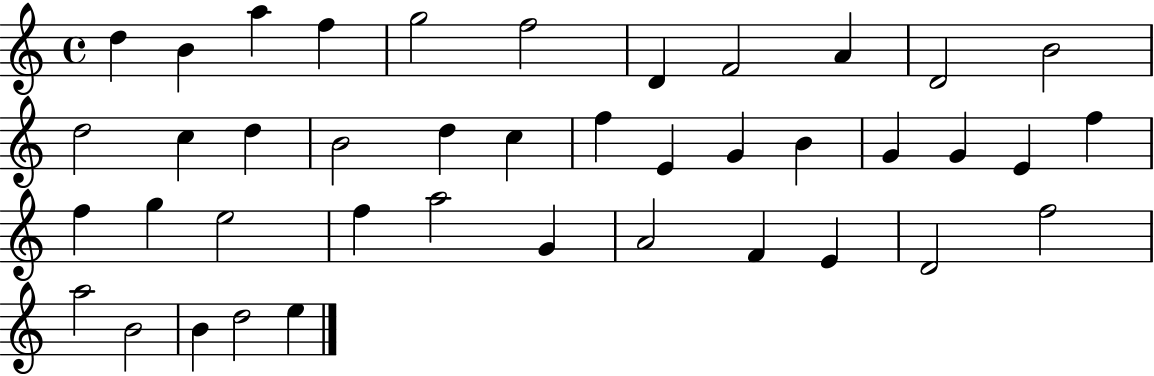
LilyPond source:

{
  \clef treble
  \time 4/4
  \defaultTimeSignature
  \key c \major
  d''4 b'4 a''4 f''4 | g''2 f''2 | d'4 f'2 a'4 | d'2 b'2 | \break d''2 c''4 d''4 | b'2 d''4 c''4 | f''4 e'4 g'4 b'4 | g'4 g'4 e'4 f''4 | \break f''4 g''4 e''2 | f''4 a''2 g'4 | a'2 f'4 e'4 | d'2 f''2 | \break a''2 b'2 | b'4 d''2 e''4 | \bar "|."
}